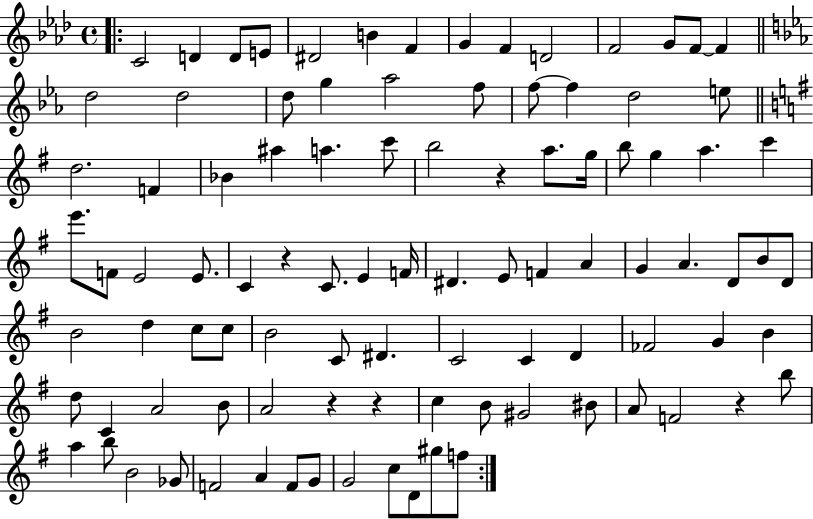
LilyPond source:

{
  \clef treble
  \time 4/4
  \defaultTimeSignature
  \key aes \major
  \repeat volta 2 { \bar ".|:" c'2 d'4 d'8 e'8 | dis'2 b'4 f'4 | g'4 f'4 d'2 | f'2 g'8 f'8~ f'4 | \break \bar "||" \break \key ees \major d''2 d''2 | d''8 g''4 aes''2 f''8 | f''8~ f''4 d''2 e''8 | \bar "||" \break \key g \major d''2. f'4 | bes'4 ais''4 a''4. c'''8 | b''2 r4 a''8. g''16 | b''8 g''4 a''4. c'''4 | \break e'''8. f'8 e'2 e'8. | c'4 r4 c'8. e'4 f'16 | dis'4. e'8 f'4 a'4 | g'4 a'4. d'8 b'8 d'8 | \break b'2 d''4 c''8 c''8 | b'2 c'8 dis'4. | c'2 c'4 d'4 | fes'2 g'4 b'4 | \break d''8 c'4 a'2 b'8 | a'2 r4 r4 | c''4 b'8 gis'2 bis'8 | a'8 f'2 r4 b''8 | \break a''4 b''8 b'2 ges'8 | f'2 a'4 f'8 g'8 | g'2 c''8 d'8 gis''8 f''8 | }
}